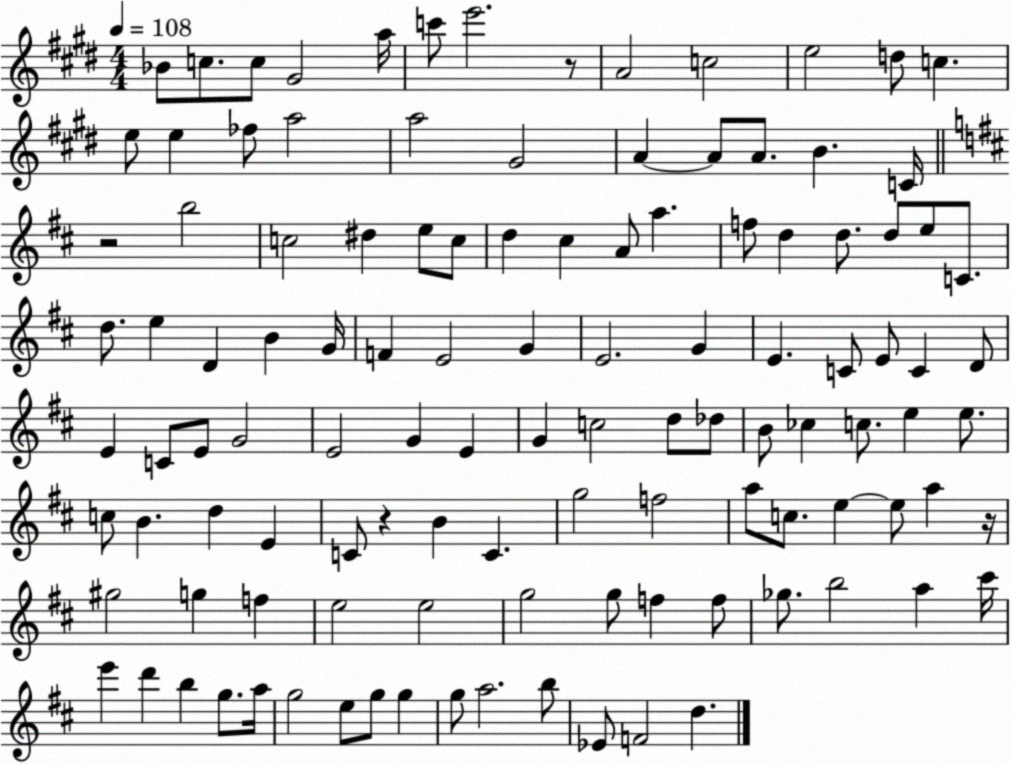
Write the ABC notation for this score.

X:1
T:
M:4/4
L:1/8
Q:1/4=108
K:E
_B =c3/2 =c G4 a/2 | =c' e'6 z | A4 =c4 | e4 =d =c3 |
e e2 _f a4 | a4 G4 | A2- A A3/2 B3 =C/2 ||
K:D
z4 b4 | =c4 ^d2 e =c | d2 c2 A a3 | =f d2 d3/2 d e =C3/2 |
d3/2 e2 D2 B2 G/2 | =F2 E4 G2 | E6 G2 | E3 =C E =C2 D |
E2 =C E G4 | E4 G2 E2 | G2 =c4 d _d | B _c2 =c3/2 e2 e3/2 |
=c B3 d2 E2 | =C z2 B2 =C3 | g4 =f4 | a =c3/2 e2- e a2 z/2 |
^g4 =g2 =f2 | e4 e4 | g4 g =f2 =f | _g3/2 b4 a2 c'/2 |
e'2 d'2 b2 g3/2 a/2 | g4 e g g2 | g a6 b | _E =F4 d3 |]